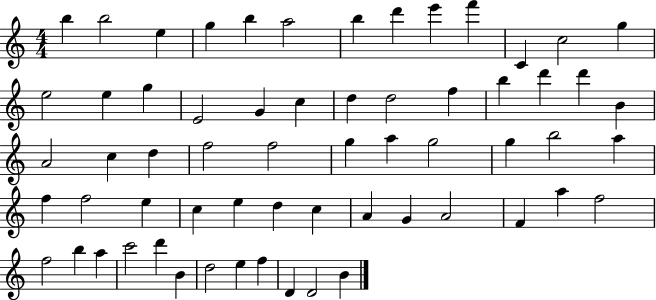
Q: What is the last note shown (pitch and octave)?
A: B4